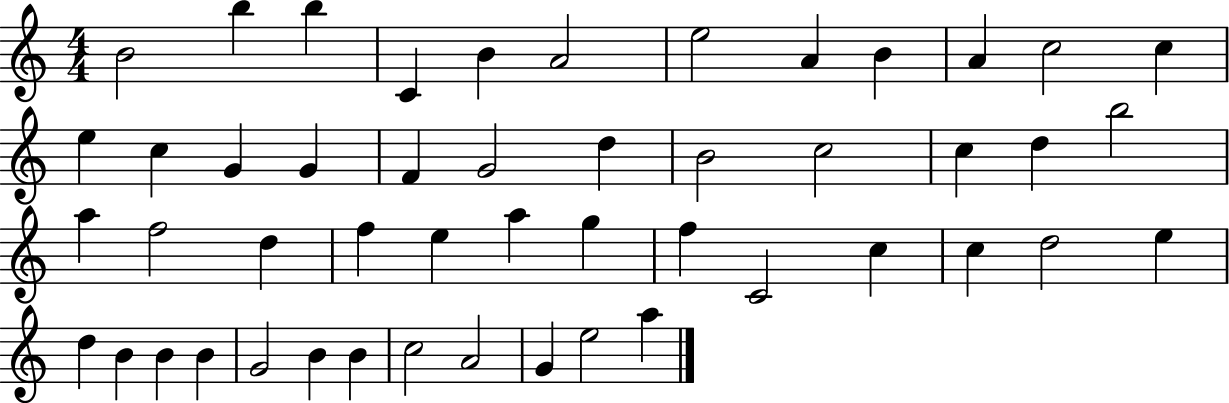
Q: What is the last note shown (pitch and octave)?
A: A5